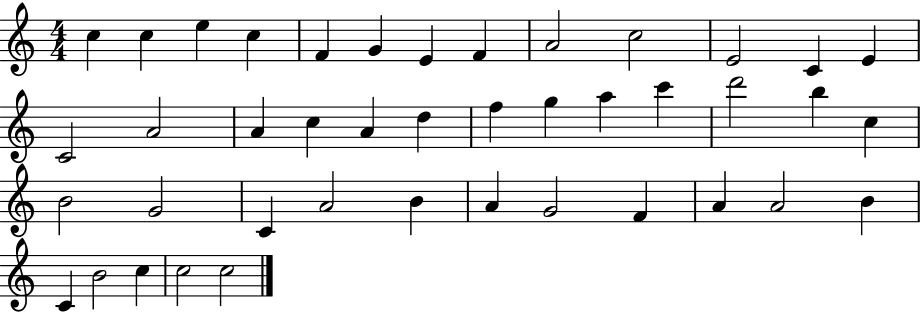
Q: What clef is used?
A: treble